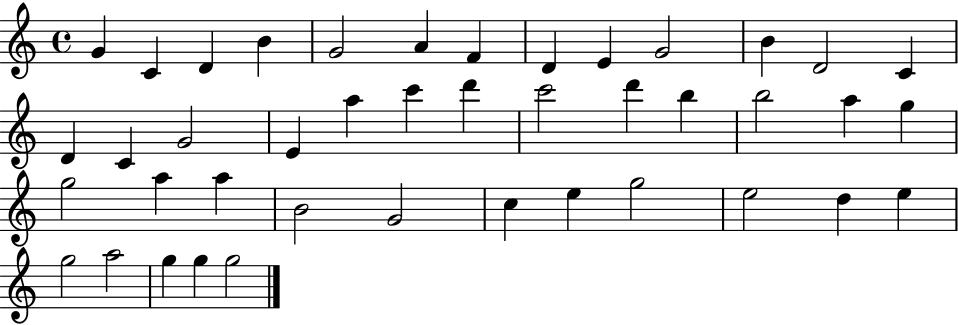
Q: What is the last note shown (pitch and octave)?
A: G5